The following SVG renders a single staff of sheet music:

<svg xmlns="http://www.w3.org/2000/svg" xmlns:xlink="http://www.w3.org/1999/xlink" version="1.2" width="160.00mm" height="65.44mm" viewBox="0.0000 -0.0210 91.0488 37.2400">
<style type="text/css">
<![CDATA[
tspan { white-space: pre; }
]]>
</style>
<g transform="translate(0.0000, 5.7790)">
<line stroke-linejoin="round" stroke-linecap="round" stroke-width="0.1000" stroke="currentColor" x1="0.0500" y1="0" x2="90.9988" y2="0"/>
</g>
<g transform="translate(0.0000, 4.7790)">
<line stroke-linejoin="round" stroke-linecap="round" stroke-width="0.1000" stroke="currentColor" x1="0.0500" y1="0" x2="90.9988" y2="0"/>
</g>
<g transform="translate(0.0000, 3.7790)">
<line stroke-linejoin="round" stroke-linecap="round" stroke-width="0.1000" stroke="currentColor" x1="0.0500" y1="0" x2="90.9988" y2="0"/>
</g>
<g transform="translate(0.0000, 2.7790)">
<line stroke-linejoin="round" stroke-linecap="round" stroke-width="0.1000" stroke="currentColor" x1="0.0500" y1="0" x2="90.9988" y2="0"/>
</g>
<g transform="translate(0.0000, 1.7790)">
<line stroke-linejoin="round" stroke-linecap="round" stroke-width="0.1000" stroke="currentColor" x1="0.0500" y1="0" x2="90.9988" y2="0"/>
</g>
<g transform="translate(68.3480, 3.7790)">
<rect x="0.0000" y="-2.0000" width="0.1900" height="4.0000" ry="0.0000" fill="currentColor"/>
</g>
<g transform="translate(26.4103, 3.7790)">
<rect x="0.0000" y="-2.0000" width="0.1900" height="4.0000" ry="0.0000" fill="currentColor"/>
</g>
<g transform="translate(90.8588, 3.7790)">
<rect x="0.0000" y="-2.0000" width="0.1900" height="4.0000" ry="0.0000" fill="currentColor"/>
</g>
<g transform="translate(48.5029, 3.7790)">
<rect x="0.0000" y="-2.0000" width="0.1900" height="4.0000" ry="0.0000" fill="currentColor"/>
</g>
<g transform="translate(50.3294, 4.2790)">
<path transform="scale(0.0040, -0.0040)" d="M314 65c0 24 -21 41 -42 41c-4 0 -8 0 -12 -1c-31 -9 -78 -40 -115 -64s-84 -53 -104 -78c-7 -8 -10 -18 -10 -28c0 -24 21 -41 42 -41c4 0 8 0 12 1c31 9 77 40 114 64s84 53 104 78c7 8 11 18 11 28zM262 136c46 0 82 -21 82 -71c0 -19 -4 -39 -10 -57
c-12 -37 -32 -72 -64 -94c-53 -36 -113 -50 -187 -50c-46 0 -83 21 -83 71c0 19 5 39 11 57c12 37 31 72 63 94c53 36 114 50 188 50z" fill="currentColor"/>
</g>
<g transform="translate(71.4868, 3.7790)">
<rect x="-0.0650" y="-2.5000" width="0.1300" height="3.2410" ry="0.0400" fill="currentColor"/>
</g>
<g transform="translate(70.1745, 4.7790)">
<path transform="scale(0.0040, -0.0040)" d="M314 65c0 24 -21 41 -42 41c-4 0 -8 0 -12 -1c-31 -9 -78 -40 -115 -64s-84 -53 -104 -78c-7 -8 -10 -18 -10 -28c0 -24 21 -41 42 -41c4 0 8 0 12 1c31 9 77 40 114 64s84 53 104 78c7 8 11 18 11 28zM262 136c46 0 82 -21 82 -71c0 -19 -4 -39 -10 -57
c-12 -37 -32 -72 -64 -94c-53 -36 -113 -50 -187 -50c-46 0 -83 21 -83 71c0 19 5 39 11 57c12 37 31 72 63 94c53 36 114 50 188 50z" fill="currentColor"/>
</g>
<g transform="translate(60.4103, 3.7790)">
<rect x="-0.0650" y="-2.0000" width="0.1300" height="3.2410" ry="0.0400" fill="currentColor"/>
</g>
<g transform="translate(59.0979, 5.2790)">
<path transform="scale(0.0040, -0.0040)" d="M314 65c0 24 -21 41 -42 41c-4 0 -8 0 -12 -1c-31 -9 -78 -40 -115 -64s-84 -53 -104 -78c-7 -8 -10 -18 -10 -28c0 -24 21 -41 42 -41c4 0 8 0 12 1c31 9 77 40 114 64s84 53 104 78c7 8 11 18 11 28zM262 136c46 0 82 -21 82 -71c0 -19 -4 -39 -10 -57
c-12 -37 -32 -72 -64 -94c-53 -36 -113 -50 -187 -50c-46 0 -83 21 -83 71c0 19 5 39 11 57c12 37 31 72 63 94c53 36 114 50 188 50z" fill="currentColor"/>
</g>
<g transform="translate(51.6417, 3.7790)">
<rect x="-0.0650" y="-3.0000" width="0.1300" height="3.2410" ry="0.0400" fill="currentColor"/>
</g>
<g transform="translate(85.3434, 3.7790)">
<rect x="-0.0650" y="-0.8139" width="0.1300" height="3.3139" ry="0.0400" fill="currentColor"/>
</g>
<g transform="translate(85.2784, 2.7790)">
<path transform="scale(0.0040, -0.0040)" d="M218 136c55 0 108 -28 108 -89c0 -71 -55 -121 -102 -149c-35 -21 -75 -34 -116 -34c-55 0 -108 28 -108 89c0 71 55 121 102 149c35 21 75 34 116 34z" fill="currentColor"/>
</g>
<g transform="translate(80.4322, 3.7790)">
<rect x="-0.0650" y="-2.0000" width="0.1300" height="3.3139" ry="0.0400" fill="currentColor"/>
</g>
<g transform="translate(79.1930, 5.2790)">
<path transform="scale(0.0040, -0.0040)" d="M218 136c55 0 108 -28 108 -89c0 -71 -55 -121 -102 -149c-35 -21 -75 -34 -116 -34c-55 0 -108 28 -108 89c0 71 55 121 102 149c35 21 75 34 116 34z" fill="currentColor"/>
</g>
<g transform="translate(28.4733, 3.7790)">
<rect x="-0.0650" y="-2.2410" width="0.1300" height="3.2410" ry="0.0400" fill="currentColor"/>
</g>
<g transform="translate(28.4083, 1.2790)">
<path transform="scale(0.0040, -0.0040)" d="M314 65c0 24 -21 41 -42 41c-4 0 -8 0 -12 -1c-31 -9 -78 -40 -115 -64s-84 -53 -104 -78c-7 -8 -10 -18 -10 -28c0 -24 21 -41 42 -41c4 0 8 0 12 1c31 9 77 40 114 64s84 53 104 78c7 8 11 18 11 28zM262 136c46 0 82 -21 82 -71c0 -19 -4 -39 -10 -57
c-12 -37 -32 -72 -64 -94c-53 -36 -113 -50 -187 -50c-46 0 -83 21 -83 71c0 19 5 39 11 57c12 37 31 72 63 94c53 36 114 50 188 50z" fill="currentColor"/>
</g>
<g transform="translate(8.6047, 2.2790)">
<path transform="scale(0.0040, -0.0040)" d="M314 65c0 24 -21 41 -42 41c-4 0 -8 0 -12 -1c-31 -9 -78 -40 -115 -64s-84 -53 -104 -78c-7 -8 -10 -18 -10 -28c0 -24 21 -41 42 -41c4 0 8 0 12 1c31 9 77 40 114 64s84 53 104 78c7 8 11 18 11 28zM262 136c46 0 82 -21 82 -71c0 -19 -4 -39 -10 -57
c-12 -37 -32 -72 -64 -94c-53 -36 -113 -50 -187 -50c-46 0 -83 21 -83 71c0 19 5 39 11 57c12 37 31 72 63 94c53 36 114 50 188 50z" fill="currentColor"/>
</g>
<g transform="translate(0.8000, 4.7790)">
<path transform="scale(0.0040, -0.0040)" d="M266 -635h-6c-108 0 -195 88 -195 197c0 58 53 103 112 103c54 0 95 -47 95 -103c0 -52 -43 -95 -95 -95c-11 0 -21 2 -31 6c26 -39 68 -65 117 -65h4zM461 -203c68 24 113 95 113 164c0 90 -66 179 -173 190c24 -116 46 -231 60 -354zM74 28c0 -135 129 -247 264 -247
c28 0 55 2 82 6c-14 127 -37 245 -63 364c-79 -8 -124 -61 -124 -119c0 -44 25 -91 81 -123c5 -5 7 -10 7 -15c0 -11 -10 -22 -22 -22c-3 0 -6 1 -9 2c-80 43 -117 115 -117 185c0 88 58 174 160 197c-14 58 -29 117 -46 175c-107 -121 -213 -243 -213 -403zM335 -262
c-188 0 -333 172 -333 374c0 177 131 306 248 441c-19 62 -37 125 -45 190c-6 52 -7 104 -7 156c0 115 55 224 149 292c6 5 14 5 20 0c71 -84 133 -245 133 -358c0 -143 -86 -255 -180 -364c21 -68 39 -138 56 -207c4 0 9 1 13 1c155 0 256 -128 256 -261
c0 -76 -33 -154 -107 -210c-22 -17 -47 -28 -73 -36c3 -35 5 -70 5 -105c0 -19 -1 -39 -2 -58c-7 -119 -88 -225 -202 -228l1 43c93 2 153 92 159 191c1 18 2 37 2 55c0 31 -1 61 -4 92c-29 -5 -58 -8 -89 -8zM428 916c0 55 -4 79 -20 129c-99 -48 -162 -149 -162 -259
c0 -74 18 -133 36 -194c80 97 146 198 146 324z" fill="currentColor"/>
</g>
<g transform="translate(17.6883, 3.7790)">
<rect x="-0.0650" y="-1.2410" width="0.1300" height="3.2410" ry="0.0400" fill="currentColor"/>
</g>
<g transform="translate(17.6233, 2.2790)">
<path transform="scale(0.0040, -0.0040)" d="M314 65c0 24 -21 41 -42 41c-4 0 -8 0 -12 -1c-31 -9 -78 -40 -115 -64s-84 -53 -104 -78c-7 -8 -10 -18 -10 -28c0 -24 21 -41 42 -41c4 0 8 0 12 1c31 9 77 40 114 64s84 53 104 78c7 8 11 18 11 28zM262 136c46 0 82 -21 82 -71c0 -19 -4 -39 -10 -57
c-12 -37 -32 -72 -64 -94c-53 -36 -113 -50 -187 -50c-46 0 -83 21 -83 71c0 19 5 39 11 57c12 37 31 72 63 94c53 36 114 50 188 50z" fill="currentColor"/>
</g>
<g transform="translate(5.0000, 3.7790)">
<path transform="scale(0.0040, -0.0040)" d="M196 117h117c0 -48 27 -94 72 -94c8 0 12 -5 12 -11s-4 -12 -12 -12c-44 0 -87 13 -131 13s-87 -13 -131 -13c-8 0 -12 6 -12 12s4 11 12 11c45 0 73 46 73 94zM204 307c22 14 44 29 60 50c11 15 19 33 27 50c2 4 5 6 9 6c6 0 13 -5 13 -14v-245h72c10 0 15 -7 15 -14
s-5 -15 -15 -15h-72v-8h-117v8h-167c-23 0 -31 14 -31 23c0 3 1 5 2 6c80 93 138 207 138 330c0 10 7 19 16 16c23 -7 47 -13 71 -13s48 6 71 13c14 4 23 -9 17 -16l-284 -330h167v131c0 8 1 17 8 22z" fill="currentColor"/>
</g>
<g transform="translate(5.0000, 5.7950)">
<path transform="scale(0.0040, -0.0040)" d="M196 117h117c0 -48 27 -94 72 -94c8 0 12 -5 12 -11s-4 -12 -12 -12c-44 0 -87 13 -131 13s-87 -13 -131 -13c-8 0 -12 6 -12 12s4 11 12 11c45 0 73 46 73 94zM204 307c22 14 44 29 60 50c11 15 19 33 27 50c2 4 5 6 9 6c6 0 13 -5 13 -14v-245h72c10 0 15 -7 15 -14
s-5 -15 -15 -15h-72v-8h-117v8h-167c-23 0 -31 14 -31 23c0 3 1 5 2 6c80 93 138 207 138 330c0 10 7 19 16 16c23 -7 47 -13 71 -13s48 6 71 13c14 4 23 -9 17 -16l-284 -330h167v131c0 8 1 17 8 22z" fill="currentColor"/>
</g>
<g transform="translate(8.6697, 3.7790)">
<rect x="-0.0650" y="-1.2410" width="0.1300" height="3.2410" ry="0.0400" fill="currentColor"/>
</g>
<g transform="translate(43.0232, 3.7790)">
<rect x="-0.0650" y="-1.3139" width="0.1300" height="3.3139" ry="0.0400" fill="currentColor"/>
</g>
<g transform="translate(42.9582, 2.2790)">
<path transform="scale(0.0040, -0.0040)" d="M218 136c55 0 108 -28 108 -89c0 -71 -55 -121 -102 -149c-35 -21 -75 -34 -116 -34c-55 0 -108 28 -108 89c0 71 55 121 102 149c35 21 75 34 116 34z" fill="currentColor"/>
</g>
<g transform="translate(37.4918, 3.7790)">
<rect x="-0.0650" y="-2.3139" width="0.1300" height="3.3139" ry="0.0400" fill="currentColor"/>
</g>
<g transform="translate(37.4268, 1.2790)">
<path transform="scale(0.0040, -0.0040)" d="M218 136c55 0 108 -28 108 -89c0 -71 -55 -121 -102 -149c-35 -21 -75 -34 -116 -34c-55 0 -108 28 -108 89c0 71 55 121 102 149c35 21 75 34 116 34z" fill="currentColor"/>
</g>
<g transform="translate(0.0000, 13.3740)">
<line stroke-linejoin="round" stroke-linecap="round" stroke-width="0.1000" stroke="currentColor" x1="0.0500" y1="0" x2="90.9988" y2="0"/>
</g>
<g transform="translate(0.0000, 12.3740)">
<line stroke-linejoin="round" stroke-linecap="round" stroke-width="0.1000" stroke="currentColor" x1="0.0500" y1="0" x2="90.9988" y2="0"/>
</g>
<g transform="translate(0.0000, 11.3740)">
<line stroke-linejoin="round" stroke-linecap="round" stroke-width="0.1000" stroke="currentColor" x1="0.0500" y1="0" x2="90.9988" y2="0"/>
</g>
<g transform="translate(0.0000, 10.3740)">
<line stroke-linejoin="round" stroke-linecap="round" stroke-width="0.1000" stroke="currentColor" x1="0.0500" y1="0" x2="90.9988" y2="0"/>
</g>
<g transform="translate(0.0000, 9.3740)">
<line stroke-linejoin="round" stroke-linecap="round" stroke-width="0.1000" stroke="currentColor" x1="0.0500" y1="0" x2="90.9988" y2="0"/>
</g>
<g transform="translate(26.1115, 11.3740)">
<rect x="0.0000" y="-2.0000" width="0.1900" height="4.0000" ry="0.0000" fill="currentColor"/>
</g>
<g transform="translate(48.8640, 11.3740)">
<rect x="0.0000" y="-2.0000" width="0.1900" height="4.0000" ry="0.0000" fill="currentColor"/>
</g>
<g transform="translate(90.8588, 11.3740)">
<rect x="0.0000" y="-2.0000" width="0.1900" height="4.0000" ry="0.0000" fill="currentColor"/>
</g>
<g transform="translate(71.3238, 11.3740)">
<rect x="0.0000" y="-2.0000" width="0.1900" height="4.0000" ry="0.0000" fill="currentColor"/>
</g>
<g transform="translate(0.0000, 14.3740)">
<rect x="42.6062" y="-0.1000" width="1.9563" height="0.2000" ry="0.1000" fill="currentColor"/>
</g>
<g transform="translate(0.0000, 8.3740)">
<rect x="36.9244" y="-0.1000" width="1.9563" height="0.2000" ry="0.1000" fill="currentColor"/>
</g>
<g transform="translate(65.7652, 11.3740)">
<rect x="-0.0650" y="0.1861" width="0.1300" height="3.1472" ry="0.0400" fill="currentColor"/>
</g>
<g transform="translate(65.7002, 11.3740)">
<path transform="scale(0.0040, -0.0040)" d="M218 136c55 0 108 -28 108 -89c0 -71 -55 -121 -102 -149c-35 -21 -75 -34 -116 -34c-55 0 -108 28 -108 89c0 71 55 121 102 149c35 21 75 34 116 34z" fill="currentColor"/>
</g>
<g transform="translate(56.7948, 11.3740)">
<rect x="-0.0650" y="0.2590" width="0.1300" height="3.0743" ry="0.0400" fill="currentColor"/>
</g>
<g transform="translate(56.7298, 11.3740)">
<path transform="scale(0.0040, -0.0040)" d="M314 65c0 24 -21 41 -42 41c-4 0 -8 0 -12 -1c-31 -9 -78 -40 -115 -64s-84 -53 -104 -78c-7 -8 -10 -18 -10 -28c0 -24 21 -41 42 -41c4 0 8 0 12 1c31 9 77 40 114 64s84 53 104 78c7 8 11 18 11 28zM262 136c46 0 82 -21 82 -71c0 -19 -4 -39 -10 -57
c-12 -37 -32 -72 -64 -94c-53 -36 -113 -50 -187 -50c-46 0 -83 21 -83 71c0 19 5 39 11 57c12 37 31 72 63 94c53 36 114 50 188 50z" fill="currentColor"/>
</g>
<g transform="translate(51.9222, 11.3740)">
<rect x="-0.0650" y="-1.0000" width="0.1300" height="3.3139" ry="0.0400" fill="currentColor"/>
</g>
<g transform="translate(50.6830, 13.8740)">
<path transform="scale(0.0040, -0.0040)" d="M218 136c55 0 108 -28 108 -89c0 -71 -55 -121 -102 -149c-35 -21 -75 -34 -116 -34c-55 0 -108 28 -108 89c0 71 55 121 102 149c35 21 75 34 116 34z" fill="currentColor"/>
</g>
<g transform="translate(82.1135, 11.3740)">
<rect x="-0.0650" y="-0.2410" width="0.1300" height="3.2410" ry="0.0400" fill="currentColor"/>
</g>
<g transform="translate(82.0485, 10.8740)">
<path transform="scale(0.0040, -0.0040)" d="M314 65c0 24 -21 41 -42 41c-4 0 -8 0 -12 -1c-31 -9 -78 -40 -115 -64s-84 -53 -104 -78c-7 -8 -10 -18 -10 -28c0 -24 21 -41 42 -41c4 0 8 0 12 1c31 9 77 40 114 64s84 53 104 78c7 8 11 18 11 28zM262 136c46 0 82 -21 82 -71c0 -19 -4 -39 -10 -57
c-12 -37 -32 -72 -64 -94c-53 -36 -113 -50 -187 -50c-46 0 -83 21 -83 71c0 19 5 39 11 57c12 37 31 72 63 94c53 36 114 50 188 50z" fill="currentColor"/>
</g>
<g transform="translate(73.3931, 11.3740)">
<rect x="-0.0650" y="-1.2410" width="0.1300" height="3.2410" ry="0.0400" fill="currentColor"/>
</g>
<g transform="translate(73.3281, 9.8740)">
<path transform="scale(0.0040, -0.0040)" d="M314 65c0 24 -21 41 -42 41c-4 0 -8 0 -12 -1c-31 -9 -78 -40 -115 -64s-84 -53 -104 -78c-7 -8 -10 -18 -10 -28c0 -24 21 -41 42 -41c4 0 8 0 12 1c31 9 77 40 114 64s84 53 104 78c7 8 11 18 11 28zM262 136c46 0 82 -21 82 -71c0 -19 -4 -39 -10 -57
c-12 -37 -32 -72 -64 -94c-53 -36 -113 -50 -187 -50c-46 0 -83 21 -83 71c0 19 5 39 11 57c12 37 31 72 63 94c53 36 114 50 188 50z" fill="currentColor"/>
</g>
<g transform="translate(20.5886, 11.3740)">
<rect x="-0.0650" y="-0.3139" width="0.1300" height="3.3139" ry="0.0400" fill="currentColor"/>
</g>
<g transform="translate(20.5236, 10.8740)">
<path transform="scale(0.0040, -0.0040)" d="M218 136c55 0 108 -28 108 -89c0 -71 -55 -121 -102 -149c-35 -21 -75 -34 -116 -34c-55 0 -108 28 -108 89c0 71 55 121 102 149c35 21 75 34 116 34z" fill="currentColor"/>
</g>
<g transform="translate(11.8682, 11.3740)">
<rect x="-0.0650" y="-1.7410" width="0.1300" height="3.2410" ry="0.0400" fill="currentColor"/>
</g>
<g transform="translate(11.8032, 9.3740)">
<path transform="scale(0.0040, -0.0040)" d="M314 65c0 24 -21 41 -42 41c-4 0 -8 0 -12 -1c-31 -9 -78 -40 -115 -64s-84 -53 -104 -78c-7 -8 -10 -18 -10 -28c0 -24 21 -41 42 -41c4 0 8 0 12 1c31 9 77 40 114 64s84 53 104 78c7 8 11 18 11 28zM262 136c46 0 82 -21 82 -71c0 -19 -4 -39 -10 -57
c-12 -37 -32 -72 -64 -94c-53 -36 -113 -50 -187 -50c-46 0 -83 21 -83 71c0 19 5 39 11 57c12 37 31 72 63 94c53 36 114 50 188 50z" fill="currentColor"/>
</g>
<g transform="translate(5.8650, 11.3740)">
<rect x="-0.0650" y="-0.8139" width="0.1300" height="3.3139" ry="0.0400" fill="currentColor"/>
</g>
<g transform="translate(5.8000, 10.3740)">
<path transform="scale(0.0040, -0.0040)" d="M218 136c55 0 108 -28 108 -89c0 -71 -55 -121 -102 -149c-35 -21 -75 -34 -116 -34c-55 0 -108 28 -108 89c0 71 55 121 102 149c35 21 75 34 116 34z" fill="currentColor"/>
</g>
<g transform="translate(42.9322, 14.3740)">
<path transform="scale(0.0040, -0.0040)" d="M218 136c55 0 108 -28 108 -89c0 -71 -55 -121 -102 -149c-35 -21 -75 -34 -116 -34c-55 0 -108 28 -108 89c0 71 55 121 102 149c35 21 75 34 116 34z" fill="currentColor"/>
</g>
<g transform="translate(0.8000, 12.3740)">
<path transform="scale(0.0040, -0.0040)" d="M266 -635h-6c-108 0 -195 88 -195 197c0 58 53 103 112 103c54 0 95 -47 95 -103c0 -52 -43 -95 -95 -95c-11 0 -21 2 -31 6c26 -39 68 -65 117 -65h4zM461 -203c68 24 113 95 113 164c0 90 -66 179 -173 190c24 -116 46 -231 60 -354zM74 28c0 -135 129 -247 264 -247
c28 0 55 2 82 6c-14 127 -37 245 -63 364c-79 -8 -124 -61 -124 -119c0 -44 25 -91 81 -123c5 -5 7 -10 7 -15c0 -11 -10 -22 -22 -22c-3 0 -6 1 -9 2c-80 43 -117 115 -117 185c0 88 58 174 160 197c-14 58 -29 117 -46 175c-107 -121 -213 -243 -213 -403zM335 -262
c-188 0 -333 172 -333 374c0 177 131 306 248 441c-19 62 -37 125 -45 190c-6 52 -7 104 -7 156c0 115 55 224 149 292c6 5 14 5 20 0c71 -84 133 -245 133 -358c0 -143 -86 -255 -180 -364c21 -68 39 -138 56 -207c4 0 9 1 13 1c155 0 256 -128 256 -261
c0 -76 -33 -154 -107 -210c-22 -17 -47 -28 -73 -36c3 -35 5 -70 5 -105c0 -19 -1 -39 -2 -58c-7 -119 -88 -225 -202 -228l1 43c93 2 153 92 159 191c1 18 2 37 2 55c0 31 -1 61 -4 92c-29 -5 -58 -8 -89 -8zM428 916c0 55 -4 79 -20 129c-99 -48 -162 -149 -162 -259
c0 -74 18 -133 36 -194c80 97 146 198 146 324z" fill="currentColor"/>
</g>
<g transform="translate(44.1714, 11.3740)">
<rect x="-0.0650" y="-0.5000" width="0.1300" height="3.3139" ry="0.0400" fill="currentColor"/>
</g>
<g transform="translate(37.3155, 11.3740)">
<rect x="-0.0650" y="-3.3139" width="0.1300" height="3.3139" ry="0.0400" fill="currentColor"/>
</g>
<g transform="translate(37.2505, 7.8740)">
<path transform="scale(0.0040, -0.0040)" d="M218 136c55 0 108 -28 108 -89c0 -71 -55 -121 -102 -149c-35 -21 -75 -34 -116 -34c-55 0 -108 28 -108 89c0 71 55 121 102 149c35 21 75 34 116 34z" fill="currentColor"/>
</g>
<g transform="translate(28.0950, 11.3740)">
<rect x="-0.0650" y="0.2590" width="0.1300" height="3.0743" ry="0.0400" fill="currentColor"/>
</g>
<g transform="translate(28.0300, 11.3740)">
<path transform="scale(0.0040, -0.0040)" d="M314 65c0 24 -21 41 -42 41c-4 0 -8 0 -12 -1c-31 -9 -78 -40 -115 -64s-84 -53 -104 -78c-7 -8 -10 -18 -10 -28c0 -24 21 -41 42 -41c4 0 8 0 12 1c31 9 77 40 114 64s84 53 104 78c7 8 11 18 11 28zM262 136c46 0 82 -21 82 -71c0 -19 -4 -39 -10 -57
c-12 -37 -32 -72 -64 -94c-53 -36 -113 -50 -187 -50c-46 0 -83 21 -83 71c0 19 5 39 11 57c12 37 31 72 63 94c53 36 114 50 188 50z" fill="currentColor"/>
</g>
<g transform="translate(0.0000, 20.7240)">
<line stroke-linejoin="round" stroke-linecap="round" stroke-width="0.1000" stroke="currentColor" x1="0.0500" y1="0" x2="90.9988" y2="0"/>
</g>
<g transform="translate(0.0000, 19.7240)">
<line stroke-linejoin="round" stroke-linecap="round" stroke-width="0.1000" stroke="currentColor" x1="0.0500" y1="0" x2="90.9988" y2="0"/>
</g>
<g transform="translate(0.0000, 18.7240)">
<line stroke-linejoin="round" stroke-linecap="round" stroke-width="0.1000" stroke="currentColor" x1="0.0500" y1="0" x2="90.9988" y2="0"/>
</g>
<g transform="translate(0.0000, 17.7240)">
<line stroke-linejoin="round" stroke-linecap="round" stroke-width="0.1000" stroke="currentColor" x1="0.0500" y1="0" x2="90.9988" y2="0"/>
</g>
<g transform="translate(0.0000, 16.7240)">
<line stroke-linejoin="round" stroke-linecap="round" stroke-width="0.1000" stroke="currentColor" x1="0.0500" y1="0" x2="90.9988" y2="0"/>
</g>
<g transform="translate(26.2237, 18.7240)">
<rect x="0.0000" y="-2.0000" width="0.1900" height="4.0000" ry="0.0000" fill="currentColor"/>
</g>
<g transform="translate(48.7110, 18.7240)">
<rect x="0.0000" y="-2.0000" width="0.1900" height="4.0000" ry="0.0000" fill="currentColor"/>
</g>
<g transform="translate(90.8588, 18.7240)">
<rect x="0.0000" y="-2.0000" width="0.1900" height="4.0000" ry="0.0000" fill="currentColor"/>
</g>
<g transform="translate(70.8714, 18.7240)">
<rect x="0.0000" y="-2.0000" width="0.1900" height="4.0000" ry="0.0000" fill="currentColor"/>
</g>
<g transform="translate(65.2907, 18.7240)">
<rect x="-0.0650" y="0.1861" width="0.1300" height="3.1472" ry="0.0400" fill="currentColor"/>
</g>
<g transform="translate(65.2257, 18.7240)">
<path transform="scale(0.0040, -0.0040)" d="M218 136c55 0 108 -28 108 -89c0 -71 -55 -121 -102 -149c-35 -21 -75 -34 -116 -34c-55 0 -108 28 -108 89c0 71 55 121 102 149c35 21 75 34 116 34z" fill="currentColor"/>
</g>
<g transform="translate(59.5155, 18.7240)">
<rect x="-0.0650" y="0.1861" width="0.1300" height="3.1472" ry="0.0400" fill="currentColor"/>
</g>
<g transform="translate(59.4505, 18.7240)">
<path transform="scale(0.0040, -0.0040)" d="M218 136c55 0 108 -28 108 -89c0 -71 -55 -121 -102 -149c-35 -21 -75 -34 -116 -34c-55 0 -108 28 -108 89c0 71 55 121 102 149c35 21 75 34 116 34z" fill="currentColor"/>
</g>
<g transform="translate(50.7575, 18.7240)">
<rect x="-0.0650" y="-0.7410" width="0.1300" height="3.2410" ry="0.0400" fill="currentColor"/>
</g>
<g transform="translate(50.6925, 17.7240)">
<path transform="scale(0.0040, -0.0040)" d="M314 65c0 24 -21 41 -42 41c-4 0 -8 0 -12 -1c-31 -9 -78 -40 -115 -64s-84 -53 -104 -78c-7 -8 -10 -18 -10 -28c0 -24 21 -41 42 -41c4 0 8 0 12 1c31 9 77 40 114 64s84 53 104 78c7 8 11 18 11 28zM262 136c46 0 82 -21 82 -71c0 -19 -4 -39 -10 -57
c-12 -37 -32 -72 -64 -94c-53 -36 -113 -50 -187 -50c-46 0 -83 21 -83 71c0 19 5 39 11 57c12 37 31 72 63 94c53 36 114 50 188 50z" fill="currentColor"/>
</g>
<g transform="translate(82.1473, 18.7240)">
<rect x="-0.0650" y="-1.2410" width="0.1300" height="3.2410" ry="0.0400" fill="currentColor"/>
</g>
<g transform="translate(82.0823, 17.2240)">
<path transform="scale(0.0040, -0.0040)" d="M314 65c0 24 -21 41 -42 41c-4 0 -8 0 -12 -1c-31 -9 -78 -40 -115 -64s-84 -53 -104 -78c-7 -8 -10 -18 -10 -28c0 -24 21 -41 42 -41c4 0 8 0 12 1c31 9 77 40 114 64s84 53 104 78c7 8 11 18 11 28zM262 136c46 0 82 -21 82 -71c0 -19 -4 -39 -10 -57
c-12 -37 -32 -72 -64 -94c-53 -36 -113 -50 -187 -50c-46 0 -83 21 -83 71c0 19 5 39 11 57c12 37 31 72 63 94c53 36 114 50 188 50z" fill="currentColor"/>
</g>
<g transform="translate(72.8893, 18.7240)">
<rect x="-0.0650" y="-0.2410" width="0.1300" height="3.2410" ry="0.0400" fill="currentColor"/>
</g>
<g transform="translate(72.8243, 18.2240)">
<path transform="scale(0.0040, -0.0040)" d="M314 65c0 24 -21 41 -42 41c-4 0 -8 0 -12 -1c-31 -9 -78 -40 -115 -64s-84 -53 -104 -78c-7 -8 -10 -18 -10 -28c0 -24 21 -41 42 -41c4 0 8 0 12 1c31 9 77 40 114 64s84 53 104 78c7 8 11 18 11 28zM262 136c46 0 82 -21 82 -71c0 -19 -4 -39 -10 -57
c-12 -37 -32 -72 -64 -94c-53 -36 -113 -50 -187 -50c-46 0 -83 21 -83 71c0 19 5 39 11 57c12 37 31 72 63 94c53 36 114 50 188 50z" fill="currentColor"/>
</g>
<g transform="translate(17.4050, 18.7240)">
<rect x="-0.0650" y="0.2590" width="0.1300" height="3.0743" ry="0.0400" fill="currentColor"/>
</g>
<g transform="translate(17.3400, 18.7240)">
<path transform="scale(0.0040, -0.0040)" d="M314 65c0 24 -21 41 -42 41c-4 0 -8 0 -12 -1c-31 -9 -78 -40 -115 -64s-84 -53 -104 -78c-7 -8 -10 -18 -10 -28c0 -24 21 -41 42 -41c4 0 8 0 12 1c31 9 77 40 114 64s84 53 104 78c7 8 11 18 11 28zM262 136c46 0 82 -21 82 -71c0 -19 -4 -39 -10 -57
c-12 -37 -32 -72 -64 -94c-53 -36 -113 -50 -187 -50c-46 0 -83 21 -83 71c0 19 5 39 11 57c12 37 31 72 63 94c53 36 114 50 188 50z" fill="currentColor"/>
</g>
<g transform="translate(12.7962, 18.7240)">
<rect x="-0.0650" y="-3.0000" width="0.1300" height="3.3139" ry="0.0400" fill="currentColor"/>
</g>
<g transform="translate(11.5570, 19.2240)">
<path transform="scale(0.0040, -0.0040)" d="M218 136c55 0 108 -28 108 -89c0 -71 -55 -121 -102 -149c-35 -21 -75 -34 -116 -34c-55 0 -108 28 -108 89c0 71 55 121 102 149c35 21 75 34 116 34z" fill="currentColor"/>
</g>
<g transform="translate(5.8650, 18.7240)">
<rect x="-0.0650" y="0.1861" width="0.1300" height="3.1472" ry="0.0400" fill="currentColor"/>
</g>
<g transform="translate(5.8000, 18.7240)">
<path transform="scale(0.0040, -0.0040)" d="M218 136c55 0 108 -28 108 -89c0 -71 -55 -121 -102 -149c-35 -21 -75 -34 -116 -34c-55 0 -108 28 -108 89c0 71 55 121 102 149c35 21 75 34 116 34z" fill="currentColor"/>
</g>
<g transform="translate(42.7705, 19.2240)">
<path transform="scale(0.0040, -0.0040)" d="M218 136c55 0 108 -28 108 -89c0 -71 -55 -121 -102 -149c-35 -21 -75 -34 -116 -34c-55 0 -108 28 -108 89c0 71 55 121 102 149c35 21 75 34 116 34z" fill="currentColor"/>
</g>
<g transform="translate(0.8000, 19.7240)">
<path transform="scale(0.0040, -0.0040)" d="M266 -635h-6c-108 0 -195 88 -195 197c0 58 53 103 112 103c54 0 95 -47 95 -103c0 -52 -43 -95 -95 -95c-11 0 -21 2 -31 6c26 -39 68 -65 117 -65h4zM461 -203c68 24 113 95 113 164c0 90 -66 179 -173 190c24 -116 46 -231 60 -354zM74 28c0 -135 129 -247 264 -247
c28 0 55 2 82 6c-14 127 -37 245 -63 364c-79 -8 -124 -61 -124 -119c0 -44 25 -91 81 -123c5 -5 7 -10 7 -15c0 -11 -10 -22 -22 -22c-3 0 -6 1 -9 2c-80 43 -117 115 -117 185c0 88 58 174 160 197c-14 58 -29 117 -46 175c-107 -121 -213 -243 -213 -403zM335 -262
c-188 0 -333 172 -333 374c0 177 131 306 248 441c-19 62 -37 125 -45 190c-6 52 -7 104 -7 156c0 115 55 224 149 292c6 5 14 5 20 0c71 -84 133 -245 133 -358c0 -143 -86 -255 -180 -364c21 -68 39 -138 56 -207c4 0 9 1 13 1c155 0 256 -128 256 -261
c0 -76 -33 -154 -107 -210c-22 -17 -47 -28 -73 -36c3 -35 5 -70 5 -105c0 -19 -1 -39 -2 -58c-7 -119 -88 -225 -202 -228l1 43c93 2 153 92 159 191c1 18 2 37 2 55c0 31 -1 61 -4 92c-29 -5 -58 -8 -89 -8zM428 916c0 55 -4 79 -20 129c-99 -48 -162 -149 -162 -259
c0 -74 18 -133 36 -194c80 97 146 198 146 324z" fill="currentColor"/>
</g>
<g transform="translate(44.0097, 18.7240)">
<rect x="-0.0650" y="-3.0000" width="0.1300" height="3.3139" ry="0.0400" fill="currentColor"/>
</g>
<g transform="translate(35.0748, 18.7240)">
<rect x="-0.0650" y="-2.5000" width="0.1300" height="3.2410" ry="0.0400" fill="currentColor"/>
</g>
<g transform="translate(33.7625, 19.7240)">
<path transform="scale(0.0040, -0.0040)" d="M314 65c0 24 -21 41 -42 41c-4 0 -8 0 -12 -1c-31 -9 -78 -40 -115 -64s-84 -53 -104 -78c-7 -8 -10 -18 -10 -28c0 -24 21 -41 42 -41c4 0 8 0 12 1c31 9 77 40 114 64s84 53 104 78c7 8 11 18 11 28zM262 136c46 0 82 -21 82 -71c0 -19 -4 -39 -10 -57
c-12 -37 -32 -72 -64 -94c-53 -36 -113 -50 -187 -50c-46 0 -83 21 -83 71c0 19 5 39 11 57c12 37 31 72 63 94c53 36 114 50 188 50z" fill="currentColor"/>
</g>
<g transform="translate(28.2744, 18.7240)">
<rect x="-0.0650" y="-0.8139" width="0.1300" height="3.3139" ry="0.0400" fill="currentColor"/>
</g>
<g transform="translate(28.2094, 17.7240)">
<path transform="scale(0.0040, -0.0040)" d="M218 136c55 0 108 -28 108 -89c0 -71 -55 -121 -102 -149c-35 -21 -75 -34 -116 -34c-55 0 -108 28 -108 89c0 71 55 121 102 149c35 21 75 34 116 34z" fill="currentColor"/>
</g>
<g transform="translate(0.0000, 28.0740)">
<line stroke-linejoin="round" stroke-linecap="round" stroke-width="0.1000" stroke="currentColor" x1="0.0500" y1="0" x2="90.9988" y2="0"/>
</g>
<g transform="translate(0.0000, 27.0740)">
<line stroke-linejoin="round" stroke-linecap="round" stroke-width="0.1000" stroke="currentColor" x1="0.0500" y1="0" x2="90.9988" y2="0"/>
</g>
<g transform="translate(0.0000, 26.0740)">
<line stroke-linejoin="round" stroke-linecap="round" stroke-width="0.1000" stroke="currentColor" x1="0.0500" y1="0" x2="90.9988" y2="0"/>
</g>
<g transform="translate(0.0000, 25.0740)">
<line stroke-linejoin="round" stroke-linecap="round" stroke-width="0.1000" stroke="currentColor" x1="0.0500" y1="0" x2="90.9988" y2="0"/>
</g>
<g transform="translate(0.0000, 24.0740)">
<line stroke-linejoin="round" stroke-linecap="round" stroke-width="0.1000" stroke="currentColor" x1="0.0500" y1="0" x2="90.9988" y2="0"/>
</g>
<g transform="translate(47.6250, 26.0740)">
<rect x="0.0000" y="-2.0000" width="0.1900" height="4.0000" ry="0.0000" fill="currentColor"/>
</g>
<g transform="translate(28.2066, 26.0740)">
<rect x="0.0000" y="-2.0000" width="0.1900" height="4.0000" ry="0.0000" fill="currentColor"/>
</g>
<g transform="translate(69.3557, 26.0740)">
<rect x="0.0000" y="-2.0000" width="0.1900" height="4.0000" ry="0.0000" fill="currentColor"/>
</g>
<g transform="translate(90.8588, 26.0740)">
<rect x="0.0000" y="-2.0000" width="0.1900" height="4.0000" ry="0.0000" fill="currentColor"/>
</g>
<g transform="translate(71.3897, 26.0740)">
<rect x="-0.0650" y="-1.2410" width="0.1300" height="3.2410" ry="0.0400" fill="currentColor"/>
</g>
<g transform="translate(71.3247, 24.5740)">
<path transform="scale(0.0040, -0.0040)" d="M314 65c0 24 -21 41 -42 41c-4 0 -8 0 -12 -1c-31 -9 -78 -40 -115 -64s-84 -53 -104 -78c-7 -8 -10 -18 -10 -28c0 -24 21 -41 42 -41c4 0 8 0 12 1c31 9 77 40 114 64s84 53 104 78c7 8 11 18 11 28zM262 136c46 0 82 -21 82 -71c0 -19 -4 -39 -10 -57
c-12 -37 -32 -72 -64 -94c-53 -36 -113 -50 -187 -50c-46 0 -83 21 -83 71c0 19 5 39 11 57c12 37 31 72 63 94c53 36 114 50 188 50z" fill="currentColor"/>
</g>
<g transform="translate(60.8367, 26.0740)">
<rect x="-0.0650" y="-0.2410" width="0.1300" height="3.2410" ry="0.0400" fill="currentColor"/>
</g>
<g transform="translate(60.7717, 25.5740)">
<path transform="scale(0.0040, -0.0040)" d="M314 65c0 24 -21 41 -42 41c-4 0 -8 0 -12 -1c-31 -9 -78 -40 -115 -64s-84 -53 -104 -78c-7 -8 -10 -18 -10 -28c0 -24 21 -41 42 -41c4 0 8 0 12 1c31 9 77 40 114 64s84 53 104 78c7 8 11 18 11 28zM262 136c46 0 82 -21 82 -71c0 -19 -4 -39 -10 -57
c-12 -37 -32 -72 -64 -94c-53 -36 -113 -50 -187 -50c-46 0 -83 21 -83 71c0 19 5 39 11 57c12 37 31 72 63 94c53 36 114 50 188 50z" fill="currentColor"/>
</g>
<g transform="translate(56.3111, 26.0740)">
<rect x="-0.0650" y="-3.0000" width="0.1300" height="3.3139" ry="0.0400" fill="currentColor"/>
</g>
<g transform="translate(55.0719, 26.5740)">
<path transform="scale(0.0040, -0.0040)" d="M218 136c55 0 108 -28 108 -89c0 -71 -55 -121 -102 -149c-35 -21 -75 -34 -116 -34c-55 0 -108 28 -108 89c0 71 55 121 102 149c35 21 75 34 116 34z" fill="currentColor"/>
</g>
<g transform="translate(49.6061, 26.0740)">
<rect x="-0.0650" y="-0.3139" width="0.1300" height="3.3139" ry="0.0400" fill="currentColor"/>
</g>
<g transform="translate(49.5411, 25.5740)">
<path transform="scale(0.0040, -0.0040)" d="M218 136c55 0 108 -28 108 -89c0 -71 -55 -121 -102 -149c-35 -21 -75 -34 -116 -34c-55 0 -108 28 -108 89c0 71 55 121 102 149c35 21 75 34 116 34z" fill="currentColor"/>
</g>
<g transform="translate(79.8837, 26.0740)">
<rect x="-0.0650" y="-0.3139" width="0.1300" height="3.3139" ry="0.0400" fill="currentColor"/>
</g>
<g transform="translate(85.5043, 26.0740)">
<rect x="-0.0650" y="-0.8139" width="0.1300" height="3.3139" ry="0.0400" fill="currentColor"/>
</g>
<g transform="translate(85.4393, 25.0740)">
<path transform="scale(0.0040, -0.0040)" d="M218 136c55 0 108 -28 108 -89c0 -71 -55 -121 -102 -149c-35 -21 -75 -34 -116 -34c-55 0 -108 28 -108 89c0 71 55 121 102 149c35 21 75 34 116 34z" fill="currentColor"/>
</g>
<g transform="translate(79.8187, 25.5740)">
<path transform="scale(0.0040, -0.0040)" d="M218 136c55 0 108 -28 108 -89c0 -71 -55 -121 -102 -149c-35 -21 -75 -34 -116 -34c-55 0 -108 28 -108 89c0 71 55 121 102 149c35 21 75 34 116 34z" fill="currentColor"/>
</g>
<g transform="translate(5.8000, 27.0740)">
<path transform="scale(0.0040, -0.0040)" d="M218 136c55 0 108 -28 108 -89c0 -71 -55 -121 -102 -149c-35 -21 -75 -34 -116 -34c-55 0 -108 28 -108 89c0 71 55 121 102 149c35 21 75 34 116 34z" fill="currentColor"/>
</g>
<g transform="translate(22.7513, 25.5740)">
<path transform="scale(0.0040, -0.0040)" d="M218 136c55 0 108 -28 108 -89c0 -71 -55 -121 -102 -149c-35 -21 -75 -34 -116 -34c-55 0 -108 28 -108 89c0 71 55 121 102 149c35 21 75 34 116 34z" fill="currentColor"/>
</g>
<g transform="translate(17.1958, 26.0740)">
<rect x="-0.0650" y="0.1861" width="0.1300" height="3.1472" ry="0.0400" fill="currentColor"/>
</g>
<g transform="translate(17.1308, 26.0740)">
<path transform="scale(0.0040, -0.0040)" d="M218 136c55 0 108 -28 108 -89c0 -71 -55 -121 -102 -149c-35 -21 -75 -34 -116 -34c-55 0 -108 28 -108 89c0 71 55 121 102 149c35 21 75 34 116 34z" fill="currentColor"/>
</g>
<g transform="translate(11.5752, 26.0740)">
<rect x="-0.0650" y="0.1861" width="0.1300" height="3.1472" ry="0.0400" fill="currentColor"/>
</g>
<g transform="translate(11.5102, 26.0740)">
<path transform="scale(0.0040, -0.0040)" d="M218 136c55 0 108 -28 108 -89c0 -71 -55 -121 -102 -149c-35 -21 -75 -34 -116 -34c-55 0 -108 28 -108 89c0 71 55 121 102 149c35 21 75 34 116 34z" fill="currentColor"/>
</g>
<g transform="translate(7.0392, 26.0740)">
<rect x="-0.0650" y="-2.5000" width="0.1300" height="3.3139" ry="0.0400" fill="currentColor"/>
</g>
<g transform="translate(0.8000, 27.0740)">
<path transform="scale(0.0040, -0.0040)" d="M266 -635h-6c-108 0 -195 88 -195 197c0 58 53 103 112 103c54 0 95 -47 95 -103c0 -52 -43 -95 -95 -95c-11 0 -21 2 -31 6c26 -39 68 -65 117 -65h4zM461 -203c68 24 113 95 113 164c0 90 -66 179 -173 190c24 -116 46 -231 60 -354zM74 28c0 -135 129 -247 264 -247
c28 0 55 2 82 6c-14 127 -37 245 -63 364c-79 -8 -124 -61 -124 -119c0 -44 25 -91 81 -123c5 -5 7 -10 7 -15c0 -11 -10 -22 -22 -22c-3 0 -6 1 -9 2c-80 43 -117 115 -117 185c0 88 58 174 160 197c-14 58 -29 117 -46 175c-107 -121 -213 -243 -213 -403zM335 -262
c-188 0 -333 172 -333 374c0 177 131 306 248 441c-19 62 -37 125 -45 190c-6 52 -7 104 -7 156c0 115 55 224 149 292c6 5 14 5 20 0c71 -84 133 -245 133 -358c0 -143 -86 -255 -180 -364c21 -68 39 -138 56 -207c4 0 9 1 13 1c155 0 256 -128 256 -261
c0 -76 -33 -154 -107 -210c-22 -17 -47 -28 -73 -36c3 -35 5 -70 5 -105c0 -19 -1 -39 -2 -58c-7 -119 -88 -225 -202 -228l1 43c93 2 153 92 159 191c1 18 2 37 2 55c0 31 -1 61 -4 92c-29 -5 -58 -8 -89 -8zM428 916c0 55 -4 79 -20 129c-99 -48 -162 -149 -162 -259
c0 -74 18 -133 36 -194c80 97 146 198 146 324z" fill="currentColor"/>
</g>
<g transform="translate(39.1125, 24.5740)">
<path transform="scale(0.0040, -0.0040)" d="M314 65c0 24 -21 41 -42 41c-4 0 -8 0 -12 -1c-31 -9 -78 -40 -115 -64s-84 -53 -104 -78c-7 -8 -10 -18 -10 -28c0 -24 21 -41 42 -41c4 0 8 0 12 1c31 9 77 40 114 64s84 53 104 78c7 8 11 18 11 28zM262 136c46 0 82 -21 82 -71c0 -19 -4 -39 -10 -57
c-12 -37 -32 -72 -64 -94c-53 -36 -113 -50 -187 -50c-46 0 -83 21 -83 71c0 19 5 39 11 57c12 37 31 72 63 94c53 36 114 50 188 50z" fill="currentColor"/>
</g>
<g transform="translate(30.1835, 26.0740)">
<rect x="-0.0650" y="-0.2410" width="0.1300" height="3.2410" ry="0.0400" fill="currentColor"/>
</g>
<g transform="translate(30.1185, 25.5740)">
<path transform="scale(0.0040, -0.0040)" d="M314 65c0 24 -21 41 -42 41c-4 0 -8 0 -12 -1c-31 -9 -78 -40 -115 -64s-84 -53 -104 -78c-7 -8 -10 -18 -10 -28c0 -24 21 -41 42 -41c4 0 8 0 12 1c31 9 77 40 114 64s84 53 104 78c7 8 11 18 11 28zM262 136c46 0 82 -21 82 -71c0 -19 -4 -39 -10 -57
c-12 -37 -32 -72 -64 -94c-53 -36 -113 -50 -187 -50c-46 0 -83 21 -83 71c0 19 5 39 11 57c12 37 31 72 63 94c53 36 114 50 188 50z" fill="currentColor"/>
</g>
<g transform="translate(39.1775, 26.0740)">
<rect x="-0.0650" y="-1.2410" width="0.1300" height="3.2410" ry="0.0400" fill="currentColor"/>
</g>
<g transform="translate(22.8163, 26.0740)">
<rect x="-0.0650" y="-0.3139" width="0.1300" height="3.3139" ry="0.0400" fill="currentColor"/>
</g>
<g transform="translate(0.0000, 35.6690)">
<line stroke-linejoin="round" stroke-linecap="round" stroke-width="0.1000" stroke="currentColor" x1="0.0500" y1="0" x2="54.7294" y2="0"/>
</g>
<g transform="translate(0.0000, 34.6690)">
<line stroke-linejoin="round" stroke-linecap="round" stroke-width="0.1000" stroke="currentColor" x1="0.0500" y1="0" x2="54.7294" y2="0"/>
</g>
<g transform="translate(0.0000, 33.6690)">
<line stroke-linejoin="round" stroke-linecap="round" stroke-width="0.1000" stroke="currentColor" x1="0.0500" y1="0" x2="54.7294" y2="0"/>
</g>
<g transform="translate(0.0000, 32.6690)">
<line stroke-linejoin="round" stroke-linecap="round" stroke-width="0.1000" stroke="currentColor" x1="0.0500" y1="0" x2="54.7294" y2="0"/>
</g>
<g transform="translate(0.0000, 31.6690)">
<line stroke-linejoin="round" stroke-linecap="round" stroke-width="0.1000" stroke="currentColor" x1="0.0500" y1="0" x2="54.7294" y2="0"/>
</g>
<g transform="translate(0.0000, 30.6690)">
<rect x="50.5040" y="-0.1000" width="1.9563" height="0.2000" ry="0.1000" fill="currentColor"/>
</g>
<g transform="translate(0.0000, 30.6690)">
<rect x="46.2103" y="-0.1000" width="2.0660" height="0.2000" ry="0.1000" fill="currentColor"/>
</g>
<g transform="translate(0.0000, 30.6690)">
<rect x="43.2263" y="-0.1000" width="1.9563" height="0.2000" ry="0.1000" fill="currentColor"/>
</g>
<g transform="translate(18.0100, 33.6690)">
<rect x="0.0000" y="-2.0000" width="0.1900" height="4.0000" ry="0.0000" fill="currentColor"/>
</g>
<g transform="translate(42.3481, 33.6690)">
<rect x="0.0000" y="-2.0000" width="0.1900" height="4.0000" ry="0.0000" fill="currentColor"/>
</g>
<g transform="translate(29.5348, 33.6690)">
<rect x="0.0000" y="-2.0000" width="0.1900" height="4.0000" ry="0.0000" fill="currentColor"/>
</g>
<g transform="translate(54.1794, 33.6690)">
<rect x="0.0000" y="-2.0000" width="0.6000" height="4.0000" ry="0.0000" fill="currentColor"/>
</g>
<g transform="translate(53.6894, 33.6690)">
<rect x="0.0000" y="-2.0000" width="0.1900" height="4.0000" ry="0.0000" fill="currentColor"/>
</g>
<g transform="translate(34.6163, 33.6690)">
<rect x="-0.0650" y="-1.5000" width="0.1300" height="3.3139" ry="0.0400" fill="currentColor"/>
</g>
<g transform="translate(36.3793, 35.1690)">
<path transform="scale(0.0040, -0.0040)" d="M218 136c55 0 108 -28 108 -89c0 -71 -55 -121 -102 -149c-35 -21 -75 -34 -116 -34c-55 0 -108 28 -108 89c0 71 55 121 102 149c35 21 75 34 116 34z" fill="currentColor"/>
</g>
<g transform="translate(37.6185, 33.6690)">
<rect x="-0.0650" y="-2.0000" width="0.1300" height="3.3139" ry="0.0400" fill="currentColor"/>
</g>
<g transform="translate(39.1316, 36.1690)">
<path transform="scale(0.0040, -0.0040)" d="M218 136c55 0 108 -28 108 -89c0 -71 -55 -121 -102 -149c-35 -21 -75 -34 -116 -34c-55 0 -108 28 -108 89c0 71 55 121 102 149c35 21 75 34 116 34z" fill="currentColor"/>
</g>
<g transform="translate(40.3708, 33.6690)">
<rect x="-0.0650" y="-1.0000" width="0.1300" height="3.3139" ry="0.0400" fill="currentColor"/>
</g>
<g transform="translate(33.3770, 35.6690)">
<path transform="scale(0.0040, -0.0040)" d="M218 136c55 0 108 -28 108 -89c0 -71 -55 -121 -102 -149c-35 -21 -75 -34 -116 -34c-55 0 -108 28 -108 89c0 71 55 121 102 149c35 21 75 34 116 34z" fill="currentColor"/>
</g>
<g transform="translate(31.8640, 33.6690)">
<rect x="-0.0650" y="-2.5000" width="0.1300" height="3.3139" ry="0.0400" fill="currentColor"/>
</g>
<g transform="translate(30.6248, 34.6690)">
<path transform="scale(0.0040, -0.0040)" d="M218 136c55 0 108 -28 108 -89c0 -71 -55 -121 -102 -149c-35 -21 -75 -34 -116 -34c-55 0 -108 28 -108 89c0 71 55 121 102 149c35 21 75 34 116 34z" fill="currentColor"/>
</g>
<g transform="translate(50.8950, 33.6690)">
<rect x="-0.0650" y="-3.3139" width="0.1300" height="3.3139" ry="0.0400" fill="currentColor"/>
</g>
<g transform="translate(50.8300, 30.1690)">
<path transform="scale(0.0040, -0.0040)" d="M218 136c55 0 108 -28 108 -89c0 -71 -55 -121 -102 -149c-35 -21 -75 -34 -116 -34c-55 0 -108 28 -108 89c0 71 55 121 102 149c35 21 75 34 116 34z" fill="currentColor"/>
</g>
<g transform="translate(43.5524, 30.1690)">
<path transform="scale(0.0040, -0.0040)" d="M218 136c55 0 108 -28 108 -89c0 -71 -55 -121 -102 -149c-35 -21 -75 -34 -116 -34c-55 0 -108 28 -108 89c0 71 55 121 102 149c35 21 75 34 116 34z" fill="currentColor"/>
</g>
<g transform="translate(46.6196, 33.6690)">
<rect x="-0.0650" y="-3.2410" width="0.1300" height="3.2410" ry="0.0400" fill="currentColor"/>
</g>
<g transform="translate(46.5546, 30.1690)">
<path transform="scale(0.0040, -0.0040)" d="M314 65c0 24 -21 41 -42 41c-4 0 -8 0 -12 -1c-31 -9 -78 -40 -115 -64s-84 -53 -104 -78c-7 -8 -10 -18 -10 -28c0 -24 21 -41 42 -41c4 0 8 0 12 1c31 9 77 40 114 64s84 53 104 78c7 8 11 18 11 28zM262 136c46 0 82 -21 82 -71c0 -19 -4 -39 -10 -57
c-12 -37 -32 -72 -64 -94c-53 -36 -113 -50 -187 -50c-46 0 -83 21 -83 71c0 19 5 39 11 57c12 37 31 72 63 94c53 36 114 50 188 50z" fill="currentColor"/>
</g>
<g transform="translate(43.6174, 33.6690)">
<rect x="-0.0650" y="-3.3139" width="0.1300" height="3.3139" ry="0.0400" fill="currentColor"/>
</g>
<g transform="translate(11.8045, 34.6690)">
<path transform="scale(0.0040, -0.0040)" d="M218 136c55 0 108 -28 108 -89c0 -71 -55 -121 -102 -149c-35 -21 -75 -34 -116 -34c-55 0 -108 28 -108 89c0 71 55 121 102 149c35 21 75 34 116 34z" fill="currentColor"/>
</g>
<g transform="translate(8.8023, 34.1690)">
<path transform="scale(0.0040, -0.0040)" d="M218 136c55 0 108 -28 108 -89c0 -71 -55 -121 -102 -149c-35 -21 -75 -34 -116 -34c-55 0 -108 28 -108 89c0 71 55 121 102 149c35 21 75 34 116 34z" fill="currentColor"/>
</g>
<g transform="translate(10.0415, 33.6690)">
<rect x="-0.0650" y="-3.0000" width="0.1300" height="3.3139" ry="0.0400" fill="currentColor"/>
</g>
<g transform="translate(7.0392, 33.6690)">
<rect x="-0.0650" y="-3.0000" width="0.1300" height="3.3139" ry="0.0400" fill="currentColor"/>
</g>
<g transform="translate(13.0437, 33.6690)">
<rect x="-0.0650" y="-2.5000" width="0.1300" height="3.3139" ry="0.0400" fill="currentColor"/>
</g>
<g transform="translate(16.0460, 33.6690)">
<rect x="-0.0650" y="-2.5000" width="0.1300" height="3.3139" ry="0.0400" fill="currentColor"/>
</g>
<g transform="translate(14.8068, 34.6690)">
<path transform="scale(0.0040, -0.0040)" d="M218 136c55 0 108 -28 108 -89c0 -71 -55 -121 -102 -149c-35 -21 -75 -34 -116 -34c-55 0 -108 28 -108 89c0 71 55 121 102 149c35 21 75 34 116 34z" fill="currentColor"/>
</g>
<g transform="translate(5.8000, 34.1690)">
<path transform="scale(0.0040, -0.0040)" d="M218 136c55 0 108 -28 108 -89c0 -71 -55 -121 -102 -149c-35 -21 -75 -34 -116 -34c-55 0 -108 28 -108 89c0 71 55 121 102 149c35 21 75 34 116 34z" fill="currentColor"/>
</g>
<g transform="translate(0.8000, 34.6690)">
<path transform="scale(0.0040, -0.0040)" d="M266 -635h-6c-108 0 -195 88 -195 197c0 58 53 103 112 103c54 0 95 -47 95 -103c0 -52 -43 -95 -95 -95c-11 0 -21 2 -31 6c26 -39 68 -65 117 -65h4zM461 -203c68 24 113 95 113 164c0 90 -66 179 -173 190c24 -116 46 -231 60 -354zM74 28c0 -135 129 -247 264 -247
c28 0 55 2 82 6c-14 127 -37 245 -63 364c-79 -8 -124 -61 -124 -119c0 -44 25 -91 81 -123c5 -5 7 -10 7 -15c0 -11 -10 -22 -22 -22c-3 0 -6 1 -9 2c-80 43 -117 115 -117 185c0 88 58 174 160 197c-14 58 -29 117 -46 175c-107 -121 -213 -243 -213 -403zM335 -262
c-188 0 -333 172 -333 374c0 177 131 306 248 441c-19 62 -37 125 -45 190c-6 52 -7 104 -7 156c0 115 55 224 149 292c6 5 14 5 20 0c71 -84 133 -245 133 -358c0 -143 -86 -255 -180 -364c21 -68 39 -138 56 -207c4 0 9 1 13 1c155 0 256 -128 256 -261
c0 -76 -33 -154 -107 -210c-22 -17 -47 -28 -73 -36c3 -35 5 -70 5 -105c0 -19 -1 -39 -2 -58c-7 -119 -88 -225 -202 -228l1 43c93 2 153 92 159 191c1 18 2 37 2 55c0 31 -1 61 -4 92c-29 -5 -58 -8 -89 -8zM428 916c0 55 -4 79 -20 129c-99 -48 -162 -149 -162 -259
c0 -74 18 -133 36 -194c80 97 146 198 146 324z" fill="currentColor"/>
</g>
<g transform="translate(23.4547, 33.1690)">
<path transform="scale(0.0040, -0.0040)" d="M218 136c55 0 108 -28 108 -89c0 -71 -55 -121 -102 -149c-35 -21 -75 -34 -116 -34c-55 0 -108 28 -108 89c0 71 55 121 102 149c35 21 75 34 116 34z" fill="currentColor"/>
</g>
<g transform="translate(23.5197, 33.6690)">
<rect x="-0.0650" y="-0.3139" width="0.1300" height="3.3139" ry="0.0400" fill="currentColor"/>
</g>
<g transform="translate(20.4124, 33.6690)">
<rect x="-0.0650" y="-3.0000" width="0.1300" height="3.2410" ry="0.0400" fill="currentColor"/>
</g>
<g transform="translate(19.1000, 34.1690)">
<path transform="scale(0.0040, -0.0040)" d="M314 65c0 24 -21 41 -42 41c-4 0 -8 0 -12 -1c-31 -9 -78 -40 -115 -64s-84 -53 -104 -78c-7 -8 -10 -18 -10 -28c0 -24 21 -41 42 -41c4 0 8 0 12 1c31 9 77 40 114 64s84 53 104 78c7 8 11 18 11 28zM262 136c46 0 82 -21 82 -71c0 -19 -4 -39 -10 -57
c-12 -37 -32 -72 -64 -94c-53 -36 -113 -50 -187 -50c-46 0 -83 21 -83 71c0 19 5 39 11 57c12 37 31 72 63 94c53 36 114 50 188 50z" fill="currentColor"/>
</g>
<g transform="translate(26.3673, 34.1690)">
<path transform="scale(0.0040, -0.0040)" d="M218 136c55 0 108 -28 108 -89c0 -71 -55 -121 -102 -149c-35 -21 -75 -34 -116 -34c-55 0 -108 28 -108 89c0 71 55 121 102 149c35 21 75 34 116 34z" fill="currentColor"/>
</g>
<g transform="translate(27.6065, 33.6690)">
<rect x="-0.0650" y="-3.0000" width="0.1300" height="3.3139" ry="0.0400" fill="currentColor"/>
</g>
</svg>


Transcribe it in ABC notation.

X:1
T:
M:4/4
L:1/8
K:C
e4 e4 | g4 g2 e2 | A4 F4 | G4 F2 d2 |
d2 f4 c2 | B4 b2 C2 | D2 B4 B2 | e4 c4 |
B2 A2 B4 | d2 G4 A2 | d4 B2 B2 | c4 e4 |
G2 B2 B2 c2 | c4 e4 | c2 A2 c4 | e4 c2 d2 |
A2 A2 G2 G2 | A4 c2 A2 | G2 E2 F2 D2 | b2 b4 b2 |]